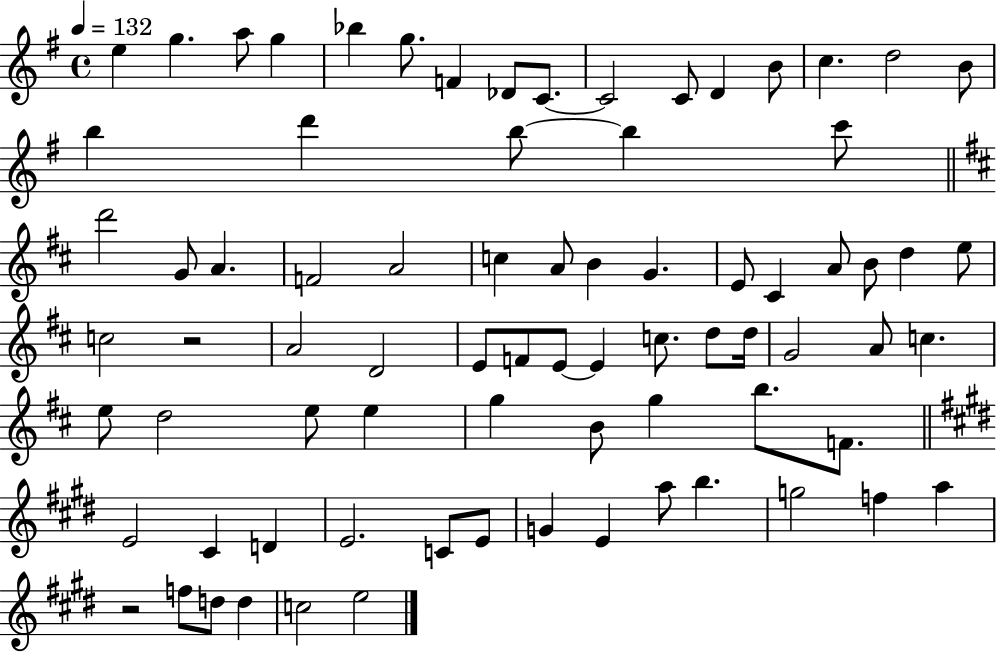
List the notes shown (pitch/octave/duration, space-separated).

E5/q G5/q. A5/e G5/q Bb5/q G5/e. F4/q Db4/e C4/e. C4/h C4/e D4/q B4/e C5/q. D5/h B4/e B5/q D6/q B5/e B5/q C6/e D6/h G4/e A4/q. F4/h A4/h C5/q A4/e B4/q G4/q. E4/e C#4/q A4/e B4/e D5/q E5/e C5/h R/h A4/h D4/h E4/e F4/e E4/e E4/q C5/e. D5/e D5/s G4/h A4/e C5/q. E5/e D5/h E5/e E5/q G5/q B4/e G5/q B5/e. F4/e. E4/h C#4/q D4/q E4/h. C4/e E4/e G4/q E4/q A5/e B5/q. G5/h F5/q A5/q R/h F5/e D5/e D5/q C5/h E5/h